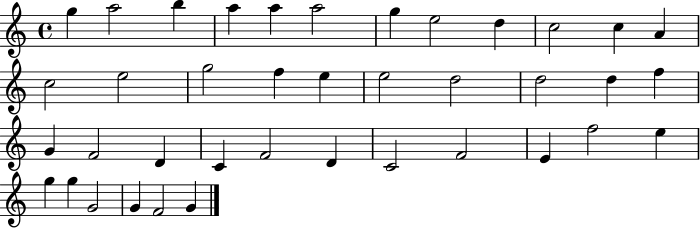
{
  \clef treble
  \time 4/4
  \defaultTimeSignature
  \key c \major
  g''4 a''2 b''4 | a''4 a''4 a''2 | g''4 e''2 d''4 | c''2 c''4 a'4 | \break c''2 e''2 | g''2 f''4 e''4 | e''2 d''2 | d''2 d''4 f''4 | \break g'4 f'2 d'4 | c'4 f'2 d'4 | c'2 f'2 | e'4 f''2 e''4 | \break g''4 g''4 g'2 | g'4 f'2 g'4 | \bar "|."
}